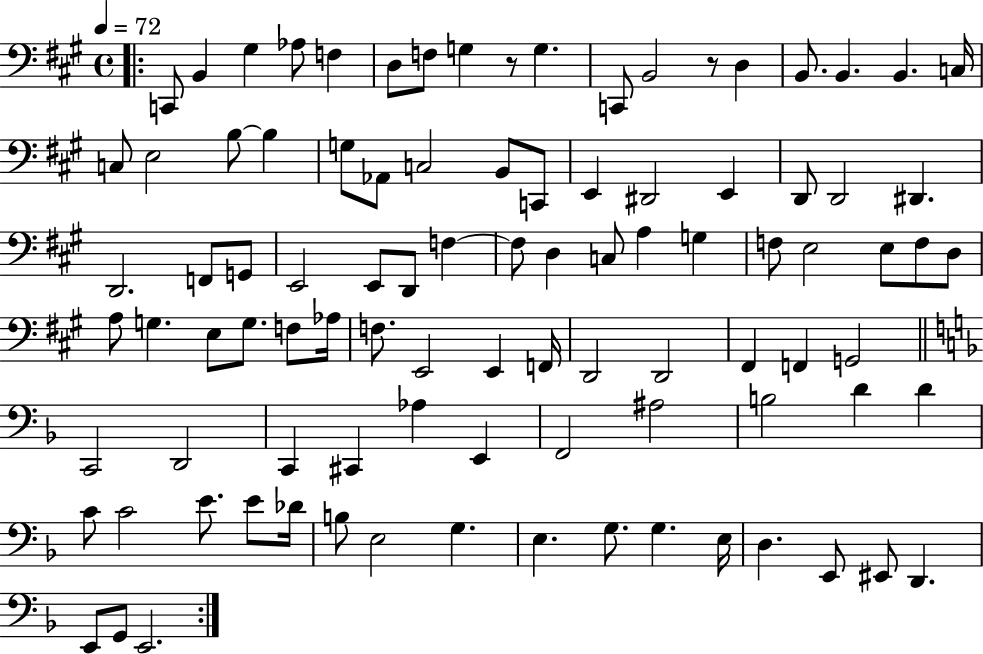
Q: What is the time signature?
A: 4/4